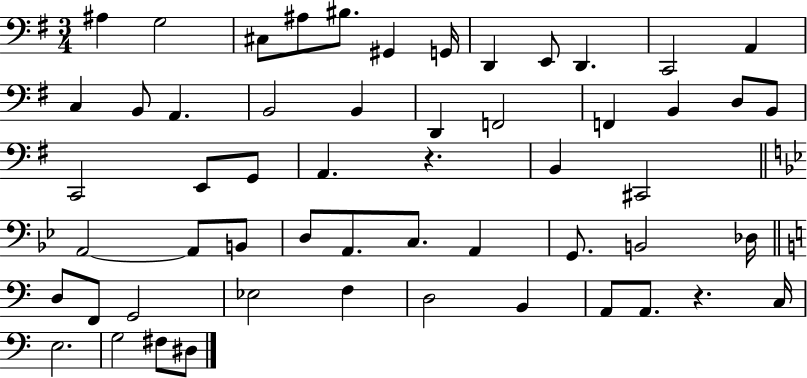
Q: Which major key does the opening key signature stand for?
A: G major